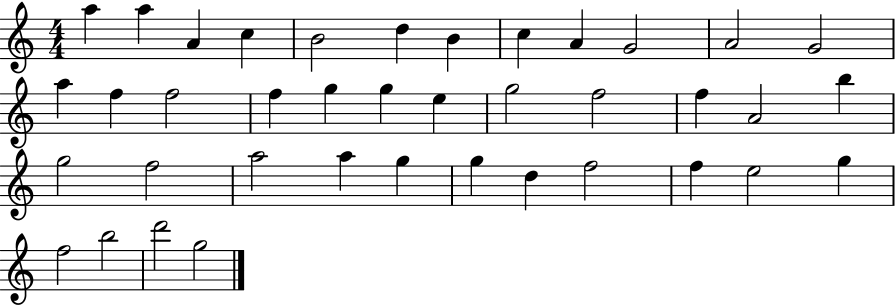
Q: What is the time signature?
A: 4/4